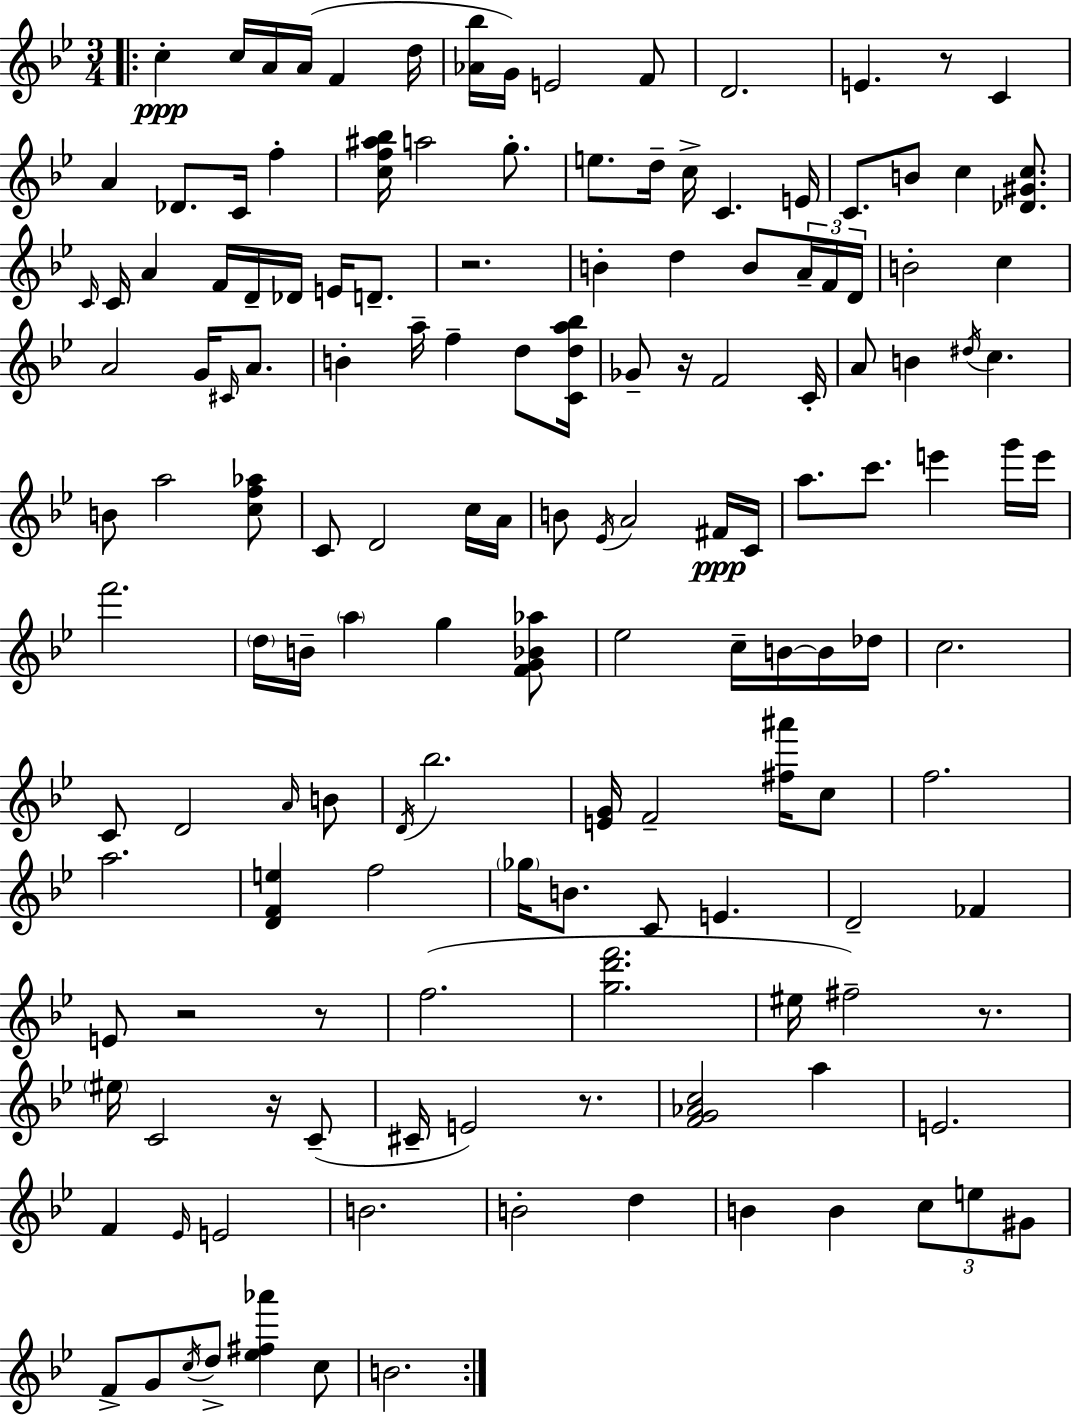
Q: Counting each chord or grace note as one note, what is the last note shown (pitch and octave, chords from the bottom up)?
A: B4